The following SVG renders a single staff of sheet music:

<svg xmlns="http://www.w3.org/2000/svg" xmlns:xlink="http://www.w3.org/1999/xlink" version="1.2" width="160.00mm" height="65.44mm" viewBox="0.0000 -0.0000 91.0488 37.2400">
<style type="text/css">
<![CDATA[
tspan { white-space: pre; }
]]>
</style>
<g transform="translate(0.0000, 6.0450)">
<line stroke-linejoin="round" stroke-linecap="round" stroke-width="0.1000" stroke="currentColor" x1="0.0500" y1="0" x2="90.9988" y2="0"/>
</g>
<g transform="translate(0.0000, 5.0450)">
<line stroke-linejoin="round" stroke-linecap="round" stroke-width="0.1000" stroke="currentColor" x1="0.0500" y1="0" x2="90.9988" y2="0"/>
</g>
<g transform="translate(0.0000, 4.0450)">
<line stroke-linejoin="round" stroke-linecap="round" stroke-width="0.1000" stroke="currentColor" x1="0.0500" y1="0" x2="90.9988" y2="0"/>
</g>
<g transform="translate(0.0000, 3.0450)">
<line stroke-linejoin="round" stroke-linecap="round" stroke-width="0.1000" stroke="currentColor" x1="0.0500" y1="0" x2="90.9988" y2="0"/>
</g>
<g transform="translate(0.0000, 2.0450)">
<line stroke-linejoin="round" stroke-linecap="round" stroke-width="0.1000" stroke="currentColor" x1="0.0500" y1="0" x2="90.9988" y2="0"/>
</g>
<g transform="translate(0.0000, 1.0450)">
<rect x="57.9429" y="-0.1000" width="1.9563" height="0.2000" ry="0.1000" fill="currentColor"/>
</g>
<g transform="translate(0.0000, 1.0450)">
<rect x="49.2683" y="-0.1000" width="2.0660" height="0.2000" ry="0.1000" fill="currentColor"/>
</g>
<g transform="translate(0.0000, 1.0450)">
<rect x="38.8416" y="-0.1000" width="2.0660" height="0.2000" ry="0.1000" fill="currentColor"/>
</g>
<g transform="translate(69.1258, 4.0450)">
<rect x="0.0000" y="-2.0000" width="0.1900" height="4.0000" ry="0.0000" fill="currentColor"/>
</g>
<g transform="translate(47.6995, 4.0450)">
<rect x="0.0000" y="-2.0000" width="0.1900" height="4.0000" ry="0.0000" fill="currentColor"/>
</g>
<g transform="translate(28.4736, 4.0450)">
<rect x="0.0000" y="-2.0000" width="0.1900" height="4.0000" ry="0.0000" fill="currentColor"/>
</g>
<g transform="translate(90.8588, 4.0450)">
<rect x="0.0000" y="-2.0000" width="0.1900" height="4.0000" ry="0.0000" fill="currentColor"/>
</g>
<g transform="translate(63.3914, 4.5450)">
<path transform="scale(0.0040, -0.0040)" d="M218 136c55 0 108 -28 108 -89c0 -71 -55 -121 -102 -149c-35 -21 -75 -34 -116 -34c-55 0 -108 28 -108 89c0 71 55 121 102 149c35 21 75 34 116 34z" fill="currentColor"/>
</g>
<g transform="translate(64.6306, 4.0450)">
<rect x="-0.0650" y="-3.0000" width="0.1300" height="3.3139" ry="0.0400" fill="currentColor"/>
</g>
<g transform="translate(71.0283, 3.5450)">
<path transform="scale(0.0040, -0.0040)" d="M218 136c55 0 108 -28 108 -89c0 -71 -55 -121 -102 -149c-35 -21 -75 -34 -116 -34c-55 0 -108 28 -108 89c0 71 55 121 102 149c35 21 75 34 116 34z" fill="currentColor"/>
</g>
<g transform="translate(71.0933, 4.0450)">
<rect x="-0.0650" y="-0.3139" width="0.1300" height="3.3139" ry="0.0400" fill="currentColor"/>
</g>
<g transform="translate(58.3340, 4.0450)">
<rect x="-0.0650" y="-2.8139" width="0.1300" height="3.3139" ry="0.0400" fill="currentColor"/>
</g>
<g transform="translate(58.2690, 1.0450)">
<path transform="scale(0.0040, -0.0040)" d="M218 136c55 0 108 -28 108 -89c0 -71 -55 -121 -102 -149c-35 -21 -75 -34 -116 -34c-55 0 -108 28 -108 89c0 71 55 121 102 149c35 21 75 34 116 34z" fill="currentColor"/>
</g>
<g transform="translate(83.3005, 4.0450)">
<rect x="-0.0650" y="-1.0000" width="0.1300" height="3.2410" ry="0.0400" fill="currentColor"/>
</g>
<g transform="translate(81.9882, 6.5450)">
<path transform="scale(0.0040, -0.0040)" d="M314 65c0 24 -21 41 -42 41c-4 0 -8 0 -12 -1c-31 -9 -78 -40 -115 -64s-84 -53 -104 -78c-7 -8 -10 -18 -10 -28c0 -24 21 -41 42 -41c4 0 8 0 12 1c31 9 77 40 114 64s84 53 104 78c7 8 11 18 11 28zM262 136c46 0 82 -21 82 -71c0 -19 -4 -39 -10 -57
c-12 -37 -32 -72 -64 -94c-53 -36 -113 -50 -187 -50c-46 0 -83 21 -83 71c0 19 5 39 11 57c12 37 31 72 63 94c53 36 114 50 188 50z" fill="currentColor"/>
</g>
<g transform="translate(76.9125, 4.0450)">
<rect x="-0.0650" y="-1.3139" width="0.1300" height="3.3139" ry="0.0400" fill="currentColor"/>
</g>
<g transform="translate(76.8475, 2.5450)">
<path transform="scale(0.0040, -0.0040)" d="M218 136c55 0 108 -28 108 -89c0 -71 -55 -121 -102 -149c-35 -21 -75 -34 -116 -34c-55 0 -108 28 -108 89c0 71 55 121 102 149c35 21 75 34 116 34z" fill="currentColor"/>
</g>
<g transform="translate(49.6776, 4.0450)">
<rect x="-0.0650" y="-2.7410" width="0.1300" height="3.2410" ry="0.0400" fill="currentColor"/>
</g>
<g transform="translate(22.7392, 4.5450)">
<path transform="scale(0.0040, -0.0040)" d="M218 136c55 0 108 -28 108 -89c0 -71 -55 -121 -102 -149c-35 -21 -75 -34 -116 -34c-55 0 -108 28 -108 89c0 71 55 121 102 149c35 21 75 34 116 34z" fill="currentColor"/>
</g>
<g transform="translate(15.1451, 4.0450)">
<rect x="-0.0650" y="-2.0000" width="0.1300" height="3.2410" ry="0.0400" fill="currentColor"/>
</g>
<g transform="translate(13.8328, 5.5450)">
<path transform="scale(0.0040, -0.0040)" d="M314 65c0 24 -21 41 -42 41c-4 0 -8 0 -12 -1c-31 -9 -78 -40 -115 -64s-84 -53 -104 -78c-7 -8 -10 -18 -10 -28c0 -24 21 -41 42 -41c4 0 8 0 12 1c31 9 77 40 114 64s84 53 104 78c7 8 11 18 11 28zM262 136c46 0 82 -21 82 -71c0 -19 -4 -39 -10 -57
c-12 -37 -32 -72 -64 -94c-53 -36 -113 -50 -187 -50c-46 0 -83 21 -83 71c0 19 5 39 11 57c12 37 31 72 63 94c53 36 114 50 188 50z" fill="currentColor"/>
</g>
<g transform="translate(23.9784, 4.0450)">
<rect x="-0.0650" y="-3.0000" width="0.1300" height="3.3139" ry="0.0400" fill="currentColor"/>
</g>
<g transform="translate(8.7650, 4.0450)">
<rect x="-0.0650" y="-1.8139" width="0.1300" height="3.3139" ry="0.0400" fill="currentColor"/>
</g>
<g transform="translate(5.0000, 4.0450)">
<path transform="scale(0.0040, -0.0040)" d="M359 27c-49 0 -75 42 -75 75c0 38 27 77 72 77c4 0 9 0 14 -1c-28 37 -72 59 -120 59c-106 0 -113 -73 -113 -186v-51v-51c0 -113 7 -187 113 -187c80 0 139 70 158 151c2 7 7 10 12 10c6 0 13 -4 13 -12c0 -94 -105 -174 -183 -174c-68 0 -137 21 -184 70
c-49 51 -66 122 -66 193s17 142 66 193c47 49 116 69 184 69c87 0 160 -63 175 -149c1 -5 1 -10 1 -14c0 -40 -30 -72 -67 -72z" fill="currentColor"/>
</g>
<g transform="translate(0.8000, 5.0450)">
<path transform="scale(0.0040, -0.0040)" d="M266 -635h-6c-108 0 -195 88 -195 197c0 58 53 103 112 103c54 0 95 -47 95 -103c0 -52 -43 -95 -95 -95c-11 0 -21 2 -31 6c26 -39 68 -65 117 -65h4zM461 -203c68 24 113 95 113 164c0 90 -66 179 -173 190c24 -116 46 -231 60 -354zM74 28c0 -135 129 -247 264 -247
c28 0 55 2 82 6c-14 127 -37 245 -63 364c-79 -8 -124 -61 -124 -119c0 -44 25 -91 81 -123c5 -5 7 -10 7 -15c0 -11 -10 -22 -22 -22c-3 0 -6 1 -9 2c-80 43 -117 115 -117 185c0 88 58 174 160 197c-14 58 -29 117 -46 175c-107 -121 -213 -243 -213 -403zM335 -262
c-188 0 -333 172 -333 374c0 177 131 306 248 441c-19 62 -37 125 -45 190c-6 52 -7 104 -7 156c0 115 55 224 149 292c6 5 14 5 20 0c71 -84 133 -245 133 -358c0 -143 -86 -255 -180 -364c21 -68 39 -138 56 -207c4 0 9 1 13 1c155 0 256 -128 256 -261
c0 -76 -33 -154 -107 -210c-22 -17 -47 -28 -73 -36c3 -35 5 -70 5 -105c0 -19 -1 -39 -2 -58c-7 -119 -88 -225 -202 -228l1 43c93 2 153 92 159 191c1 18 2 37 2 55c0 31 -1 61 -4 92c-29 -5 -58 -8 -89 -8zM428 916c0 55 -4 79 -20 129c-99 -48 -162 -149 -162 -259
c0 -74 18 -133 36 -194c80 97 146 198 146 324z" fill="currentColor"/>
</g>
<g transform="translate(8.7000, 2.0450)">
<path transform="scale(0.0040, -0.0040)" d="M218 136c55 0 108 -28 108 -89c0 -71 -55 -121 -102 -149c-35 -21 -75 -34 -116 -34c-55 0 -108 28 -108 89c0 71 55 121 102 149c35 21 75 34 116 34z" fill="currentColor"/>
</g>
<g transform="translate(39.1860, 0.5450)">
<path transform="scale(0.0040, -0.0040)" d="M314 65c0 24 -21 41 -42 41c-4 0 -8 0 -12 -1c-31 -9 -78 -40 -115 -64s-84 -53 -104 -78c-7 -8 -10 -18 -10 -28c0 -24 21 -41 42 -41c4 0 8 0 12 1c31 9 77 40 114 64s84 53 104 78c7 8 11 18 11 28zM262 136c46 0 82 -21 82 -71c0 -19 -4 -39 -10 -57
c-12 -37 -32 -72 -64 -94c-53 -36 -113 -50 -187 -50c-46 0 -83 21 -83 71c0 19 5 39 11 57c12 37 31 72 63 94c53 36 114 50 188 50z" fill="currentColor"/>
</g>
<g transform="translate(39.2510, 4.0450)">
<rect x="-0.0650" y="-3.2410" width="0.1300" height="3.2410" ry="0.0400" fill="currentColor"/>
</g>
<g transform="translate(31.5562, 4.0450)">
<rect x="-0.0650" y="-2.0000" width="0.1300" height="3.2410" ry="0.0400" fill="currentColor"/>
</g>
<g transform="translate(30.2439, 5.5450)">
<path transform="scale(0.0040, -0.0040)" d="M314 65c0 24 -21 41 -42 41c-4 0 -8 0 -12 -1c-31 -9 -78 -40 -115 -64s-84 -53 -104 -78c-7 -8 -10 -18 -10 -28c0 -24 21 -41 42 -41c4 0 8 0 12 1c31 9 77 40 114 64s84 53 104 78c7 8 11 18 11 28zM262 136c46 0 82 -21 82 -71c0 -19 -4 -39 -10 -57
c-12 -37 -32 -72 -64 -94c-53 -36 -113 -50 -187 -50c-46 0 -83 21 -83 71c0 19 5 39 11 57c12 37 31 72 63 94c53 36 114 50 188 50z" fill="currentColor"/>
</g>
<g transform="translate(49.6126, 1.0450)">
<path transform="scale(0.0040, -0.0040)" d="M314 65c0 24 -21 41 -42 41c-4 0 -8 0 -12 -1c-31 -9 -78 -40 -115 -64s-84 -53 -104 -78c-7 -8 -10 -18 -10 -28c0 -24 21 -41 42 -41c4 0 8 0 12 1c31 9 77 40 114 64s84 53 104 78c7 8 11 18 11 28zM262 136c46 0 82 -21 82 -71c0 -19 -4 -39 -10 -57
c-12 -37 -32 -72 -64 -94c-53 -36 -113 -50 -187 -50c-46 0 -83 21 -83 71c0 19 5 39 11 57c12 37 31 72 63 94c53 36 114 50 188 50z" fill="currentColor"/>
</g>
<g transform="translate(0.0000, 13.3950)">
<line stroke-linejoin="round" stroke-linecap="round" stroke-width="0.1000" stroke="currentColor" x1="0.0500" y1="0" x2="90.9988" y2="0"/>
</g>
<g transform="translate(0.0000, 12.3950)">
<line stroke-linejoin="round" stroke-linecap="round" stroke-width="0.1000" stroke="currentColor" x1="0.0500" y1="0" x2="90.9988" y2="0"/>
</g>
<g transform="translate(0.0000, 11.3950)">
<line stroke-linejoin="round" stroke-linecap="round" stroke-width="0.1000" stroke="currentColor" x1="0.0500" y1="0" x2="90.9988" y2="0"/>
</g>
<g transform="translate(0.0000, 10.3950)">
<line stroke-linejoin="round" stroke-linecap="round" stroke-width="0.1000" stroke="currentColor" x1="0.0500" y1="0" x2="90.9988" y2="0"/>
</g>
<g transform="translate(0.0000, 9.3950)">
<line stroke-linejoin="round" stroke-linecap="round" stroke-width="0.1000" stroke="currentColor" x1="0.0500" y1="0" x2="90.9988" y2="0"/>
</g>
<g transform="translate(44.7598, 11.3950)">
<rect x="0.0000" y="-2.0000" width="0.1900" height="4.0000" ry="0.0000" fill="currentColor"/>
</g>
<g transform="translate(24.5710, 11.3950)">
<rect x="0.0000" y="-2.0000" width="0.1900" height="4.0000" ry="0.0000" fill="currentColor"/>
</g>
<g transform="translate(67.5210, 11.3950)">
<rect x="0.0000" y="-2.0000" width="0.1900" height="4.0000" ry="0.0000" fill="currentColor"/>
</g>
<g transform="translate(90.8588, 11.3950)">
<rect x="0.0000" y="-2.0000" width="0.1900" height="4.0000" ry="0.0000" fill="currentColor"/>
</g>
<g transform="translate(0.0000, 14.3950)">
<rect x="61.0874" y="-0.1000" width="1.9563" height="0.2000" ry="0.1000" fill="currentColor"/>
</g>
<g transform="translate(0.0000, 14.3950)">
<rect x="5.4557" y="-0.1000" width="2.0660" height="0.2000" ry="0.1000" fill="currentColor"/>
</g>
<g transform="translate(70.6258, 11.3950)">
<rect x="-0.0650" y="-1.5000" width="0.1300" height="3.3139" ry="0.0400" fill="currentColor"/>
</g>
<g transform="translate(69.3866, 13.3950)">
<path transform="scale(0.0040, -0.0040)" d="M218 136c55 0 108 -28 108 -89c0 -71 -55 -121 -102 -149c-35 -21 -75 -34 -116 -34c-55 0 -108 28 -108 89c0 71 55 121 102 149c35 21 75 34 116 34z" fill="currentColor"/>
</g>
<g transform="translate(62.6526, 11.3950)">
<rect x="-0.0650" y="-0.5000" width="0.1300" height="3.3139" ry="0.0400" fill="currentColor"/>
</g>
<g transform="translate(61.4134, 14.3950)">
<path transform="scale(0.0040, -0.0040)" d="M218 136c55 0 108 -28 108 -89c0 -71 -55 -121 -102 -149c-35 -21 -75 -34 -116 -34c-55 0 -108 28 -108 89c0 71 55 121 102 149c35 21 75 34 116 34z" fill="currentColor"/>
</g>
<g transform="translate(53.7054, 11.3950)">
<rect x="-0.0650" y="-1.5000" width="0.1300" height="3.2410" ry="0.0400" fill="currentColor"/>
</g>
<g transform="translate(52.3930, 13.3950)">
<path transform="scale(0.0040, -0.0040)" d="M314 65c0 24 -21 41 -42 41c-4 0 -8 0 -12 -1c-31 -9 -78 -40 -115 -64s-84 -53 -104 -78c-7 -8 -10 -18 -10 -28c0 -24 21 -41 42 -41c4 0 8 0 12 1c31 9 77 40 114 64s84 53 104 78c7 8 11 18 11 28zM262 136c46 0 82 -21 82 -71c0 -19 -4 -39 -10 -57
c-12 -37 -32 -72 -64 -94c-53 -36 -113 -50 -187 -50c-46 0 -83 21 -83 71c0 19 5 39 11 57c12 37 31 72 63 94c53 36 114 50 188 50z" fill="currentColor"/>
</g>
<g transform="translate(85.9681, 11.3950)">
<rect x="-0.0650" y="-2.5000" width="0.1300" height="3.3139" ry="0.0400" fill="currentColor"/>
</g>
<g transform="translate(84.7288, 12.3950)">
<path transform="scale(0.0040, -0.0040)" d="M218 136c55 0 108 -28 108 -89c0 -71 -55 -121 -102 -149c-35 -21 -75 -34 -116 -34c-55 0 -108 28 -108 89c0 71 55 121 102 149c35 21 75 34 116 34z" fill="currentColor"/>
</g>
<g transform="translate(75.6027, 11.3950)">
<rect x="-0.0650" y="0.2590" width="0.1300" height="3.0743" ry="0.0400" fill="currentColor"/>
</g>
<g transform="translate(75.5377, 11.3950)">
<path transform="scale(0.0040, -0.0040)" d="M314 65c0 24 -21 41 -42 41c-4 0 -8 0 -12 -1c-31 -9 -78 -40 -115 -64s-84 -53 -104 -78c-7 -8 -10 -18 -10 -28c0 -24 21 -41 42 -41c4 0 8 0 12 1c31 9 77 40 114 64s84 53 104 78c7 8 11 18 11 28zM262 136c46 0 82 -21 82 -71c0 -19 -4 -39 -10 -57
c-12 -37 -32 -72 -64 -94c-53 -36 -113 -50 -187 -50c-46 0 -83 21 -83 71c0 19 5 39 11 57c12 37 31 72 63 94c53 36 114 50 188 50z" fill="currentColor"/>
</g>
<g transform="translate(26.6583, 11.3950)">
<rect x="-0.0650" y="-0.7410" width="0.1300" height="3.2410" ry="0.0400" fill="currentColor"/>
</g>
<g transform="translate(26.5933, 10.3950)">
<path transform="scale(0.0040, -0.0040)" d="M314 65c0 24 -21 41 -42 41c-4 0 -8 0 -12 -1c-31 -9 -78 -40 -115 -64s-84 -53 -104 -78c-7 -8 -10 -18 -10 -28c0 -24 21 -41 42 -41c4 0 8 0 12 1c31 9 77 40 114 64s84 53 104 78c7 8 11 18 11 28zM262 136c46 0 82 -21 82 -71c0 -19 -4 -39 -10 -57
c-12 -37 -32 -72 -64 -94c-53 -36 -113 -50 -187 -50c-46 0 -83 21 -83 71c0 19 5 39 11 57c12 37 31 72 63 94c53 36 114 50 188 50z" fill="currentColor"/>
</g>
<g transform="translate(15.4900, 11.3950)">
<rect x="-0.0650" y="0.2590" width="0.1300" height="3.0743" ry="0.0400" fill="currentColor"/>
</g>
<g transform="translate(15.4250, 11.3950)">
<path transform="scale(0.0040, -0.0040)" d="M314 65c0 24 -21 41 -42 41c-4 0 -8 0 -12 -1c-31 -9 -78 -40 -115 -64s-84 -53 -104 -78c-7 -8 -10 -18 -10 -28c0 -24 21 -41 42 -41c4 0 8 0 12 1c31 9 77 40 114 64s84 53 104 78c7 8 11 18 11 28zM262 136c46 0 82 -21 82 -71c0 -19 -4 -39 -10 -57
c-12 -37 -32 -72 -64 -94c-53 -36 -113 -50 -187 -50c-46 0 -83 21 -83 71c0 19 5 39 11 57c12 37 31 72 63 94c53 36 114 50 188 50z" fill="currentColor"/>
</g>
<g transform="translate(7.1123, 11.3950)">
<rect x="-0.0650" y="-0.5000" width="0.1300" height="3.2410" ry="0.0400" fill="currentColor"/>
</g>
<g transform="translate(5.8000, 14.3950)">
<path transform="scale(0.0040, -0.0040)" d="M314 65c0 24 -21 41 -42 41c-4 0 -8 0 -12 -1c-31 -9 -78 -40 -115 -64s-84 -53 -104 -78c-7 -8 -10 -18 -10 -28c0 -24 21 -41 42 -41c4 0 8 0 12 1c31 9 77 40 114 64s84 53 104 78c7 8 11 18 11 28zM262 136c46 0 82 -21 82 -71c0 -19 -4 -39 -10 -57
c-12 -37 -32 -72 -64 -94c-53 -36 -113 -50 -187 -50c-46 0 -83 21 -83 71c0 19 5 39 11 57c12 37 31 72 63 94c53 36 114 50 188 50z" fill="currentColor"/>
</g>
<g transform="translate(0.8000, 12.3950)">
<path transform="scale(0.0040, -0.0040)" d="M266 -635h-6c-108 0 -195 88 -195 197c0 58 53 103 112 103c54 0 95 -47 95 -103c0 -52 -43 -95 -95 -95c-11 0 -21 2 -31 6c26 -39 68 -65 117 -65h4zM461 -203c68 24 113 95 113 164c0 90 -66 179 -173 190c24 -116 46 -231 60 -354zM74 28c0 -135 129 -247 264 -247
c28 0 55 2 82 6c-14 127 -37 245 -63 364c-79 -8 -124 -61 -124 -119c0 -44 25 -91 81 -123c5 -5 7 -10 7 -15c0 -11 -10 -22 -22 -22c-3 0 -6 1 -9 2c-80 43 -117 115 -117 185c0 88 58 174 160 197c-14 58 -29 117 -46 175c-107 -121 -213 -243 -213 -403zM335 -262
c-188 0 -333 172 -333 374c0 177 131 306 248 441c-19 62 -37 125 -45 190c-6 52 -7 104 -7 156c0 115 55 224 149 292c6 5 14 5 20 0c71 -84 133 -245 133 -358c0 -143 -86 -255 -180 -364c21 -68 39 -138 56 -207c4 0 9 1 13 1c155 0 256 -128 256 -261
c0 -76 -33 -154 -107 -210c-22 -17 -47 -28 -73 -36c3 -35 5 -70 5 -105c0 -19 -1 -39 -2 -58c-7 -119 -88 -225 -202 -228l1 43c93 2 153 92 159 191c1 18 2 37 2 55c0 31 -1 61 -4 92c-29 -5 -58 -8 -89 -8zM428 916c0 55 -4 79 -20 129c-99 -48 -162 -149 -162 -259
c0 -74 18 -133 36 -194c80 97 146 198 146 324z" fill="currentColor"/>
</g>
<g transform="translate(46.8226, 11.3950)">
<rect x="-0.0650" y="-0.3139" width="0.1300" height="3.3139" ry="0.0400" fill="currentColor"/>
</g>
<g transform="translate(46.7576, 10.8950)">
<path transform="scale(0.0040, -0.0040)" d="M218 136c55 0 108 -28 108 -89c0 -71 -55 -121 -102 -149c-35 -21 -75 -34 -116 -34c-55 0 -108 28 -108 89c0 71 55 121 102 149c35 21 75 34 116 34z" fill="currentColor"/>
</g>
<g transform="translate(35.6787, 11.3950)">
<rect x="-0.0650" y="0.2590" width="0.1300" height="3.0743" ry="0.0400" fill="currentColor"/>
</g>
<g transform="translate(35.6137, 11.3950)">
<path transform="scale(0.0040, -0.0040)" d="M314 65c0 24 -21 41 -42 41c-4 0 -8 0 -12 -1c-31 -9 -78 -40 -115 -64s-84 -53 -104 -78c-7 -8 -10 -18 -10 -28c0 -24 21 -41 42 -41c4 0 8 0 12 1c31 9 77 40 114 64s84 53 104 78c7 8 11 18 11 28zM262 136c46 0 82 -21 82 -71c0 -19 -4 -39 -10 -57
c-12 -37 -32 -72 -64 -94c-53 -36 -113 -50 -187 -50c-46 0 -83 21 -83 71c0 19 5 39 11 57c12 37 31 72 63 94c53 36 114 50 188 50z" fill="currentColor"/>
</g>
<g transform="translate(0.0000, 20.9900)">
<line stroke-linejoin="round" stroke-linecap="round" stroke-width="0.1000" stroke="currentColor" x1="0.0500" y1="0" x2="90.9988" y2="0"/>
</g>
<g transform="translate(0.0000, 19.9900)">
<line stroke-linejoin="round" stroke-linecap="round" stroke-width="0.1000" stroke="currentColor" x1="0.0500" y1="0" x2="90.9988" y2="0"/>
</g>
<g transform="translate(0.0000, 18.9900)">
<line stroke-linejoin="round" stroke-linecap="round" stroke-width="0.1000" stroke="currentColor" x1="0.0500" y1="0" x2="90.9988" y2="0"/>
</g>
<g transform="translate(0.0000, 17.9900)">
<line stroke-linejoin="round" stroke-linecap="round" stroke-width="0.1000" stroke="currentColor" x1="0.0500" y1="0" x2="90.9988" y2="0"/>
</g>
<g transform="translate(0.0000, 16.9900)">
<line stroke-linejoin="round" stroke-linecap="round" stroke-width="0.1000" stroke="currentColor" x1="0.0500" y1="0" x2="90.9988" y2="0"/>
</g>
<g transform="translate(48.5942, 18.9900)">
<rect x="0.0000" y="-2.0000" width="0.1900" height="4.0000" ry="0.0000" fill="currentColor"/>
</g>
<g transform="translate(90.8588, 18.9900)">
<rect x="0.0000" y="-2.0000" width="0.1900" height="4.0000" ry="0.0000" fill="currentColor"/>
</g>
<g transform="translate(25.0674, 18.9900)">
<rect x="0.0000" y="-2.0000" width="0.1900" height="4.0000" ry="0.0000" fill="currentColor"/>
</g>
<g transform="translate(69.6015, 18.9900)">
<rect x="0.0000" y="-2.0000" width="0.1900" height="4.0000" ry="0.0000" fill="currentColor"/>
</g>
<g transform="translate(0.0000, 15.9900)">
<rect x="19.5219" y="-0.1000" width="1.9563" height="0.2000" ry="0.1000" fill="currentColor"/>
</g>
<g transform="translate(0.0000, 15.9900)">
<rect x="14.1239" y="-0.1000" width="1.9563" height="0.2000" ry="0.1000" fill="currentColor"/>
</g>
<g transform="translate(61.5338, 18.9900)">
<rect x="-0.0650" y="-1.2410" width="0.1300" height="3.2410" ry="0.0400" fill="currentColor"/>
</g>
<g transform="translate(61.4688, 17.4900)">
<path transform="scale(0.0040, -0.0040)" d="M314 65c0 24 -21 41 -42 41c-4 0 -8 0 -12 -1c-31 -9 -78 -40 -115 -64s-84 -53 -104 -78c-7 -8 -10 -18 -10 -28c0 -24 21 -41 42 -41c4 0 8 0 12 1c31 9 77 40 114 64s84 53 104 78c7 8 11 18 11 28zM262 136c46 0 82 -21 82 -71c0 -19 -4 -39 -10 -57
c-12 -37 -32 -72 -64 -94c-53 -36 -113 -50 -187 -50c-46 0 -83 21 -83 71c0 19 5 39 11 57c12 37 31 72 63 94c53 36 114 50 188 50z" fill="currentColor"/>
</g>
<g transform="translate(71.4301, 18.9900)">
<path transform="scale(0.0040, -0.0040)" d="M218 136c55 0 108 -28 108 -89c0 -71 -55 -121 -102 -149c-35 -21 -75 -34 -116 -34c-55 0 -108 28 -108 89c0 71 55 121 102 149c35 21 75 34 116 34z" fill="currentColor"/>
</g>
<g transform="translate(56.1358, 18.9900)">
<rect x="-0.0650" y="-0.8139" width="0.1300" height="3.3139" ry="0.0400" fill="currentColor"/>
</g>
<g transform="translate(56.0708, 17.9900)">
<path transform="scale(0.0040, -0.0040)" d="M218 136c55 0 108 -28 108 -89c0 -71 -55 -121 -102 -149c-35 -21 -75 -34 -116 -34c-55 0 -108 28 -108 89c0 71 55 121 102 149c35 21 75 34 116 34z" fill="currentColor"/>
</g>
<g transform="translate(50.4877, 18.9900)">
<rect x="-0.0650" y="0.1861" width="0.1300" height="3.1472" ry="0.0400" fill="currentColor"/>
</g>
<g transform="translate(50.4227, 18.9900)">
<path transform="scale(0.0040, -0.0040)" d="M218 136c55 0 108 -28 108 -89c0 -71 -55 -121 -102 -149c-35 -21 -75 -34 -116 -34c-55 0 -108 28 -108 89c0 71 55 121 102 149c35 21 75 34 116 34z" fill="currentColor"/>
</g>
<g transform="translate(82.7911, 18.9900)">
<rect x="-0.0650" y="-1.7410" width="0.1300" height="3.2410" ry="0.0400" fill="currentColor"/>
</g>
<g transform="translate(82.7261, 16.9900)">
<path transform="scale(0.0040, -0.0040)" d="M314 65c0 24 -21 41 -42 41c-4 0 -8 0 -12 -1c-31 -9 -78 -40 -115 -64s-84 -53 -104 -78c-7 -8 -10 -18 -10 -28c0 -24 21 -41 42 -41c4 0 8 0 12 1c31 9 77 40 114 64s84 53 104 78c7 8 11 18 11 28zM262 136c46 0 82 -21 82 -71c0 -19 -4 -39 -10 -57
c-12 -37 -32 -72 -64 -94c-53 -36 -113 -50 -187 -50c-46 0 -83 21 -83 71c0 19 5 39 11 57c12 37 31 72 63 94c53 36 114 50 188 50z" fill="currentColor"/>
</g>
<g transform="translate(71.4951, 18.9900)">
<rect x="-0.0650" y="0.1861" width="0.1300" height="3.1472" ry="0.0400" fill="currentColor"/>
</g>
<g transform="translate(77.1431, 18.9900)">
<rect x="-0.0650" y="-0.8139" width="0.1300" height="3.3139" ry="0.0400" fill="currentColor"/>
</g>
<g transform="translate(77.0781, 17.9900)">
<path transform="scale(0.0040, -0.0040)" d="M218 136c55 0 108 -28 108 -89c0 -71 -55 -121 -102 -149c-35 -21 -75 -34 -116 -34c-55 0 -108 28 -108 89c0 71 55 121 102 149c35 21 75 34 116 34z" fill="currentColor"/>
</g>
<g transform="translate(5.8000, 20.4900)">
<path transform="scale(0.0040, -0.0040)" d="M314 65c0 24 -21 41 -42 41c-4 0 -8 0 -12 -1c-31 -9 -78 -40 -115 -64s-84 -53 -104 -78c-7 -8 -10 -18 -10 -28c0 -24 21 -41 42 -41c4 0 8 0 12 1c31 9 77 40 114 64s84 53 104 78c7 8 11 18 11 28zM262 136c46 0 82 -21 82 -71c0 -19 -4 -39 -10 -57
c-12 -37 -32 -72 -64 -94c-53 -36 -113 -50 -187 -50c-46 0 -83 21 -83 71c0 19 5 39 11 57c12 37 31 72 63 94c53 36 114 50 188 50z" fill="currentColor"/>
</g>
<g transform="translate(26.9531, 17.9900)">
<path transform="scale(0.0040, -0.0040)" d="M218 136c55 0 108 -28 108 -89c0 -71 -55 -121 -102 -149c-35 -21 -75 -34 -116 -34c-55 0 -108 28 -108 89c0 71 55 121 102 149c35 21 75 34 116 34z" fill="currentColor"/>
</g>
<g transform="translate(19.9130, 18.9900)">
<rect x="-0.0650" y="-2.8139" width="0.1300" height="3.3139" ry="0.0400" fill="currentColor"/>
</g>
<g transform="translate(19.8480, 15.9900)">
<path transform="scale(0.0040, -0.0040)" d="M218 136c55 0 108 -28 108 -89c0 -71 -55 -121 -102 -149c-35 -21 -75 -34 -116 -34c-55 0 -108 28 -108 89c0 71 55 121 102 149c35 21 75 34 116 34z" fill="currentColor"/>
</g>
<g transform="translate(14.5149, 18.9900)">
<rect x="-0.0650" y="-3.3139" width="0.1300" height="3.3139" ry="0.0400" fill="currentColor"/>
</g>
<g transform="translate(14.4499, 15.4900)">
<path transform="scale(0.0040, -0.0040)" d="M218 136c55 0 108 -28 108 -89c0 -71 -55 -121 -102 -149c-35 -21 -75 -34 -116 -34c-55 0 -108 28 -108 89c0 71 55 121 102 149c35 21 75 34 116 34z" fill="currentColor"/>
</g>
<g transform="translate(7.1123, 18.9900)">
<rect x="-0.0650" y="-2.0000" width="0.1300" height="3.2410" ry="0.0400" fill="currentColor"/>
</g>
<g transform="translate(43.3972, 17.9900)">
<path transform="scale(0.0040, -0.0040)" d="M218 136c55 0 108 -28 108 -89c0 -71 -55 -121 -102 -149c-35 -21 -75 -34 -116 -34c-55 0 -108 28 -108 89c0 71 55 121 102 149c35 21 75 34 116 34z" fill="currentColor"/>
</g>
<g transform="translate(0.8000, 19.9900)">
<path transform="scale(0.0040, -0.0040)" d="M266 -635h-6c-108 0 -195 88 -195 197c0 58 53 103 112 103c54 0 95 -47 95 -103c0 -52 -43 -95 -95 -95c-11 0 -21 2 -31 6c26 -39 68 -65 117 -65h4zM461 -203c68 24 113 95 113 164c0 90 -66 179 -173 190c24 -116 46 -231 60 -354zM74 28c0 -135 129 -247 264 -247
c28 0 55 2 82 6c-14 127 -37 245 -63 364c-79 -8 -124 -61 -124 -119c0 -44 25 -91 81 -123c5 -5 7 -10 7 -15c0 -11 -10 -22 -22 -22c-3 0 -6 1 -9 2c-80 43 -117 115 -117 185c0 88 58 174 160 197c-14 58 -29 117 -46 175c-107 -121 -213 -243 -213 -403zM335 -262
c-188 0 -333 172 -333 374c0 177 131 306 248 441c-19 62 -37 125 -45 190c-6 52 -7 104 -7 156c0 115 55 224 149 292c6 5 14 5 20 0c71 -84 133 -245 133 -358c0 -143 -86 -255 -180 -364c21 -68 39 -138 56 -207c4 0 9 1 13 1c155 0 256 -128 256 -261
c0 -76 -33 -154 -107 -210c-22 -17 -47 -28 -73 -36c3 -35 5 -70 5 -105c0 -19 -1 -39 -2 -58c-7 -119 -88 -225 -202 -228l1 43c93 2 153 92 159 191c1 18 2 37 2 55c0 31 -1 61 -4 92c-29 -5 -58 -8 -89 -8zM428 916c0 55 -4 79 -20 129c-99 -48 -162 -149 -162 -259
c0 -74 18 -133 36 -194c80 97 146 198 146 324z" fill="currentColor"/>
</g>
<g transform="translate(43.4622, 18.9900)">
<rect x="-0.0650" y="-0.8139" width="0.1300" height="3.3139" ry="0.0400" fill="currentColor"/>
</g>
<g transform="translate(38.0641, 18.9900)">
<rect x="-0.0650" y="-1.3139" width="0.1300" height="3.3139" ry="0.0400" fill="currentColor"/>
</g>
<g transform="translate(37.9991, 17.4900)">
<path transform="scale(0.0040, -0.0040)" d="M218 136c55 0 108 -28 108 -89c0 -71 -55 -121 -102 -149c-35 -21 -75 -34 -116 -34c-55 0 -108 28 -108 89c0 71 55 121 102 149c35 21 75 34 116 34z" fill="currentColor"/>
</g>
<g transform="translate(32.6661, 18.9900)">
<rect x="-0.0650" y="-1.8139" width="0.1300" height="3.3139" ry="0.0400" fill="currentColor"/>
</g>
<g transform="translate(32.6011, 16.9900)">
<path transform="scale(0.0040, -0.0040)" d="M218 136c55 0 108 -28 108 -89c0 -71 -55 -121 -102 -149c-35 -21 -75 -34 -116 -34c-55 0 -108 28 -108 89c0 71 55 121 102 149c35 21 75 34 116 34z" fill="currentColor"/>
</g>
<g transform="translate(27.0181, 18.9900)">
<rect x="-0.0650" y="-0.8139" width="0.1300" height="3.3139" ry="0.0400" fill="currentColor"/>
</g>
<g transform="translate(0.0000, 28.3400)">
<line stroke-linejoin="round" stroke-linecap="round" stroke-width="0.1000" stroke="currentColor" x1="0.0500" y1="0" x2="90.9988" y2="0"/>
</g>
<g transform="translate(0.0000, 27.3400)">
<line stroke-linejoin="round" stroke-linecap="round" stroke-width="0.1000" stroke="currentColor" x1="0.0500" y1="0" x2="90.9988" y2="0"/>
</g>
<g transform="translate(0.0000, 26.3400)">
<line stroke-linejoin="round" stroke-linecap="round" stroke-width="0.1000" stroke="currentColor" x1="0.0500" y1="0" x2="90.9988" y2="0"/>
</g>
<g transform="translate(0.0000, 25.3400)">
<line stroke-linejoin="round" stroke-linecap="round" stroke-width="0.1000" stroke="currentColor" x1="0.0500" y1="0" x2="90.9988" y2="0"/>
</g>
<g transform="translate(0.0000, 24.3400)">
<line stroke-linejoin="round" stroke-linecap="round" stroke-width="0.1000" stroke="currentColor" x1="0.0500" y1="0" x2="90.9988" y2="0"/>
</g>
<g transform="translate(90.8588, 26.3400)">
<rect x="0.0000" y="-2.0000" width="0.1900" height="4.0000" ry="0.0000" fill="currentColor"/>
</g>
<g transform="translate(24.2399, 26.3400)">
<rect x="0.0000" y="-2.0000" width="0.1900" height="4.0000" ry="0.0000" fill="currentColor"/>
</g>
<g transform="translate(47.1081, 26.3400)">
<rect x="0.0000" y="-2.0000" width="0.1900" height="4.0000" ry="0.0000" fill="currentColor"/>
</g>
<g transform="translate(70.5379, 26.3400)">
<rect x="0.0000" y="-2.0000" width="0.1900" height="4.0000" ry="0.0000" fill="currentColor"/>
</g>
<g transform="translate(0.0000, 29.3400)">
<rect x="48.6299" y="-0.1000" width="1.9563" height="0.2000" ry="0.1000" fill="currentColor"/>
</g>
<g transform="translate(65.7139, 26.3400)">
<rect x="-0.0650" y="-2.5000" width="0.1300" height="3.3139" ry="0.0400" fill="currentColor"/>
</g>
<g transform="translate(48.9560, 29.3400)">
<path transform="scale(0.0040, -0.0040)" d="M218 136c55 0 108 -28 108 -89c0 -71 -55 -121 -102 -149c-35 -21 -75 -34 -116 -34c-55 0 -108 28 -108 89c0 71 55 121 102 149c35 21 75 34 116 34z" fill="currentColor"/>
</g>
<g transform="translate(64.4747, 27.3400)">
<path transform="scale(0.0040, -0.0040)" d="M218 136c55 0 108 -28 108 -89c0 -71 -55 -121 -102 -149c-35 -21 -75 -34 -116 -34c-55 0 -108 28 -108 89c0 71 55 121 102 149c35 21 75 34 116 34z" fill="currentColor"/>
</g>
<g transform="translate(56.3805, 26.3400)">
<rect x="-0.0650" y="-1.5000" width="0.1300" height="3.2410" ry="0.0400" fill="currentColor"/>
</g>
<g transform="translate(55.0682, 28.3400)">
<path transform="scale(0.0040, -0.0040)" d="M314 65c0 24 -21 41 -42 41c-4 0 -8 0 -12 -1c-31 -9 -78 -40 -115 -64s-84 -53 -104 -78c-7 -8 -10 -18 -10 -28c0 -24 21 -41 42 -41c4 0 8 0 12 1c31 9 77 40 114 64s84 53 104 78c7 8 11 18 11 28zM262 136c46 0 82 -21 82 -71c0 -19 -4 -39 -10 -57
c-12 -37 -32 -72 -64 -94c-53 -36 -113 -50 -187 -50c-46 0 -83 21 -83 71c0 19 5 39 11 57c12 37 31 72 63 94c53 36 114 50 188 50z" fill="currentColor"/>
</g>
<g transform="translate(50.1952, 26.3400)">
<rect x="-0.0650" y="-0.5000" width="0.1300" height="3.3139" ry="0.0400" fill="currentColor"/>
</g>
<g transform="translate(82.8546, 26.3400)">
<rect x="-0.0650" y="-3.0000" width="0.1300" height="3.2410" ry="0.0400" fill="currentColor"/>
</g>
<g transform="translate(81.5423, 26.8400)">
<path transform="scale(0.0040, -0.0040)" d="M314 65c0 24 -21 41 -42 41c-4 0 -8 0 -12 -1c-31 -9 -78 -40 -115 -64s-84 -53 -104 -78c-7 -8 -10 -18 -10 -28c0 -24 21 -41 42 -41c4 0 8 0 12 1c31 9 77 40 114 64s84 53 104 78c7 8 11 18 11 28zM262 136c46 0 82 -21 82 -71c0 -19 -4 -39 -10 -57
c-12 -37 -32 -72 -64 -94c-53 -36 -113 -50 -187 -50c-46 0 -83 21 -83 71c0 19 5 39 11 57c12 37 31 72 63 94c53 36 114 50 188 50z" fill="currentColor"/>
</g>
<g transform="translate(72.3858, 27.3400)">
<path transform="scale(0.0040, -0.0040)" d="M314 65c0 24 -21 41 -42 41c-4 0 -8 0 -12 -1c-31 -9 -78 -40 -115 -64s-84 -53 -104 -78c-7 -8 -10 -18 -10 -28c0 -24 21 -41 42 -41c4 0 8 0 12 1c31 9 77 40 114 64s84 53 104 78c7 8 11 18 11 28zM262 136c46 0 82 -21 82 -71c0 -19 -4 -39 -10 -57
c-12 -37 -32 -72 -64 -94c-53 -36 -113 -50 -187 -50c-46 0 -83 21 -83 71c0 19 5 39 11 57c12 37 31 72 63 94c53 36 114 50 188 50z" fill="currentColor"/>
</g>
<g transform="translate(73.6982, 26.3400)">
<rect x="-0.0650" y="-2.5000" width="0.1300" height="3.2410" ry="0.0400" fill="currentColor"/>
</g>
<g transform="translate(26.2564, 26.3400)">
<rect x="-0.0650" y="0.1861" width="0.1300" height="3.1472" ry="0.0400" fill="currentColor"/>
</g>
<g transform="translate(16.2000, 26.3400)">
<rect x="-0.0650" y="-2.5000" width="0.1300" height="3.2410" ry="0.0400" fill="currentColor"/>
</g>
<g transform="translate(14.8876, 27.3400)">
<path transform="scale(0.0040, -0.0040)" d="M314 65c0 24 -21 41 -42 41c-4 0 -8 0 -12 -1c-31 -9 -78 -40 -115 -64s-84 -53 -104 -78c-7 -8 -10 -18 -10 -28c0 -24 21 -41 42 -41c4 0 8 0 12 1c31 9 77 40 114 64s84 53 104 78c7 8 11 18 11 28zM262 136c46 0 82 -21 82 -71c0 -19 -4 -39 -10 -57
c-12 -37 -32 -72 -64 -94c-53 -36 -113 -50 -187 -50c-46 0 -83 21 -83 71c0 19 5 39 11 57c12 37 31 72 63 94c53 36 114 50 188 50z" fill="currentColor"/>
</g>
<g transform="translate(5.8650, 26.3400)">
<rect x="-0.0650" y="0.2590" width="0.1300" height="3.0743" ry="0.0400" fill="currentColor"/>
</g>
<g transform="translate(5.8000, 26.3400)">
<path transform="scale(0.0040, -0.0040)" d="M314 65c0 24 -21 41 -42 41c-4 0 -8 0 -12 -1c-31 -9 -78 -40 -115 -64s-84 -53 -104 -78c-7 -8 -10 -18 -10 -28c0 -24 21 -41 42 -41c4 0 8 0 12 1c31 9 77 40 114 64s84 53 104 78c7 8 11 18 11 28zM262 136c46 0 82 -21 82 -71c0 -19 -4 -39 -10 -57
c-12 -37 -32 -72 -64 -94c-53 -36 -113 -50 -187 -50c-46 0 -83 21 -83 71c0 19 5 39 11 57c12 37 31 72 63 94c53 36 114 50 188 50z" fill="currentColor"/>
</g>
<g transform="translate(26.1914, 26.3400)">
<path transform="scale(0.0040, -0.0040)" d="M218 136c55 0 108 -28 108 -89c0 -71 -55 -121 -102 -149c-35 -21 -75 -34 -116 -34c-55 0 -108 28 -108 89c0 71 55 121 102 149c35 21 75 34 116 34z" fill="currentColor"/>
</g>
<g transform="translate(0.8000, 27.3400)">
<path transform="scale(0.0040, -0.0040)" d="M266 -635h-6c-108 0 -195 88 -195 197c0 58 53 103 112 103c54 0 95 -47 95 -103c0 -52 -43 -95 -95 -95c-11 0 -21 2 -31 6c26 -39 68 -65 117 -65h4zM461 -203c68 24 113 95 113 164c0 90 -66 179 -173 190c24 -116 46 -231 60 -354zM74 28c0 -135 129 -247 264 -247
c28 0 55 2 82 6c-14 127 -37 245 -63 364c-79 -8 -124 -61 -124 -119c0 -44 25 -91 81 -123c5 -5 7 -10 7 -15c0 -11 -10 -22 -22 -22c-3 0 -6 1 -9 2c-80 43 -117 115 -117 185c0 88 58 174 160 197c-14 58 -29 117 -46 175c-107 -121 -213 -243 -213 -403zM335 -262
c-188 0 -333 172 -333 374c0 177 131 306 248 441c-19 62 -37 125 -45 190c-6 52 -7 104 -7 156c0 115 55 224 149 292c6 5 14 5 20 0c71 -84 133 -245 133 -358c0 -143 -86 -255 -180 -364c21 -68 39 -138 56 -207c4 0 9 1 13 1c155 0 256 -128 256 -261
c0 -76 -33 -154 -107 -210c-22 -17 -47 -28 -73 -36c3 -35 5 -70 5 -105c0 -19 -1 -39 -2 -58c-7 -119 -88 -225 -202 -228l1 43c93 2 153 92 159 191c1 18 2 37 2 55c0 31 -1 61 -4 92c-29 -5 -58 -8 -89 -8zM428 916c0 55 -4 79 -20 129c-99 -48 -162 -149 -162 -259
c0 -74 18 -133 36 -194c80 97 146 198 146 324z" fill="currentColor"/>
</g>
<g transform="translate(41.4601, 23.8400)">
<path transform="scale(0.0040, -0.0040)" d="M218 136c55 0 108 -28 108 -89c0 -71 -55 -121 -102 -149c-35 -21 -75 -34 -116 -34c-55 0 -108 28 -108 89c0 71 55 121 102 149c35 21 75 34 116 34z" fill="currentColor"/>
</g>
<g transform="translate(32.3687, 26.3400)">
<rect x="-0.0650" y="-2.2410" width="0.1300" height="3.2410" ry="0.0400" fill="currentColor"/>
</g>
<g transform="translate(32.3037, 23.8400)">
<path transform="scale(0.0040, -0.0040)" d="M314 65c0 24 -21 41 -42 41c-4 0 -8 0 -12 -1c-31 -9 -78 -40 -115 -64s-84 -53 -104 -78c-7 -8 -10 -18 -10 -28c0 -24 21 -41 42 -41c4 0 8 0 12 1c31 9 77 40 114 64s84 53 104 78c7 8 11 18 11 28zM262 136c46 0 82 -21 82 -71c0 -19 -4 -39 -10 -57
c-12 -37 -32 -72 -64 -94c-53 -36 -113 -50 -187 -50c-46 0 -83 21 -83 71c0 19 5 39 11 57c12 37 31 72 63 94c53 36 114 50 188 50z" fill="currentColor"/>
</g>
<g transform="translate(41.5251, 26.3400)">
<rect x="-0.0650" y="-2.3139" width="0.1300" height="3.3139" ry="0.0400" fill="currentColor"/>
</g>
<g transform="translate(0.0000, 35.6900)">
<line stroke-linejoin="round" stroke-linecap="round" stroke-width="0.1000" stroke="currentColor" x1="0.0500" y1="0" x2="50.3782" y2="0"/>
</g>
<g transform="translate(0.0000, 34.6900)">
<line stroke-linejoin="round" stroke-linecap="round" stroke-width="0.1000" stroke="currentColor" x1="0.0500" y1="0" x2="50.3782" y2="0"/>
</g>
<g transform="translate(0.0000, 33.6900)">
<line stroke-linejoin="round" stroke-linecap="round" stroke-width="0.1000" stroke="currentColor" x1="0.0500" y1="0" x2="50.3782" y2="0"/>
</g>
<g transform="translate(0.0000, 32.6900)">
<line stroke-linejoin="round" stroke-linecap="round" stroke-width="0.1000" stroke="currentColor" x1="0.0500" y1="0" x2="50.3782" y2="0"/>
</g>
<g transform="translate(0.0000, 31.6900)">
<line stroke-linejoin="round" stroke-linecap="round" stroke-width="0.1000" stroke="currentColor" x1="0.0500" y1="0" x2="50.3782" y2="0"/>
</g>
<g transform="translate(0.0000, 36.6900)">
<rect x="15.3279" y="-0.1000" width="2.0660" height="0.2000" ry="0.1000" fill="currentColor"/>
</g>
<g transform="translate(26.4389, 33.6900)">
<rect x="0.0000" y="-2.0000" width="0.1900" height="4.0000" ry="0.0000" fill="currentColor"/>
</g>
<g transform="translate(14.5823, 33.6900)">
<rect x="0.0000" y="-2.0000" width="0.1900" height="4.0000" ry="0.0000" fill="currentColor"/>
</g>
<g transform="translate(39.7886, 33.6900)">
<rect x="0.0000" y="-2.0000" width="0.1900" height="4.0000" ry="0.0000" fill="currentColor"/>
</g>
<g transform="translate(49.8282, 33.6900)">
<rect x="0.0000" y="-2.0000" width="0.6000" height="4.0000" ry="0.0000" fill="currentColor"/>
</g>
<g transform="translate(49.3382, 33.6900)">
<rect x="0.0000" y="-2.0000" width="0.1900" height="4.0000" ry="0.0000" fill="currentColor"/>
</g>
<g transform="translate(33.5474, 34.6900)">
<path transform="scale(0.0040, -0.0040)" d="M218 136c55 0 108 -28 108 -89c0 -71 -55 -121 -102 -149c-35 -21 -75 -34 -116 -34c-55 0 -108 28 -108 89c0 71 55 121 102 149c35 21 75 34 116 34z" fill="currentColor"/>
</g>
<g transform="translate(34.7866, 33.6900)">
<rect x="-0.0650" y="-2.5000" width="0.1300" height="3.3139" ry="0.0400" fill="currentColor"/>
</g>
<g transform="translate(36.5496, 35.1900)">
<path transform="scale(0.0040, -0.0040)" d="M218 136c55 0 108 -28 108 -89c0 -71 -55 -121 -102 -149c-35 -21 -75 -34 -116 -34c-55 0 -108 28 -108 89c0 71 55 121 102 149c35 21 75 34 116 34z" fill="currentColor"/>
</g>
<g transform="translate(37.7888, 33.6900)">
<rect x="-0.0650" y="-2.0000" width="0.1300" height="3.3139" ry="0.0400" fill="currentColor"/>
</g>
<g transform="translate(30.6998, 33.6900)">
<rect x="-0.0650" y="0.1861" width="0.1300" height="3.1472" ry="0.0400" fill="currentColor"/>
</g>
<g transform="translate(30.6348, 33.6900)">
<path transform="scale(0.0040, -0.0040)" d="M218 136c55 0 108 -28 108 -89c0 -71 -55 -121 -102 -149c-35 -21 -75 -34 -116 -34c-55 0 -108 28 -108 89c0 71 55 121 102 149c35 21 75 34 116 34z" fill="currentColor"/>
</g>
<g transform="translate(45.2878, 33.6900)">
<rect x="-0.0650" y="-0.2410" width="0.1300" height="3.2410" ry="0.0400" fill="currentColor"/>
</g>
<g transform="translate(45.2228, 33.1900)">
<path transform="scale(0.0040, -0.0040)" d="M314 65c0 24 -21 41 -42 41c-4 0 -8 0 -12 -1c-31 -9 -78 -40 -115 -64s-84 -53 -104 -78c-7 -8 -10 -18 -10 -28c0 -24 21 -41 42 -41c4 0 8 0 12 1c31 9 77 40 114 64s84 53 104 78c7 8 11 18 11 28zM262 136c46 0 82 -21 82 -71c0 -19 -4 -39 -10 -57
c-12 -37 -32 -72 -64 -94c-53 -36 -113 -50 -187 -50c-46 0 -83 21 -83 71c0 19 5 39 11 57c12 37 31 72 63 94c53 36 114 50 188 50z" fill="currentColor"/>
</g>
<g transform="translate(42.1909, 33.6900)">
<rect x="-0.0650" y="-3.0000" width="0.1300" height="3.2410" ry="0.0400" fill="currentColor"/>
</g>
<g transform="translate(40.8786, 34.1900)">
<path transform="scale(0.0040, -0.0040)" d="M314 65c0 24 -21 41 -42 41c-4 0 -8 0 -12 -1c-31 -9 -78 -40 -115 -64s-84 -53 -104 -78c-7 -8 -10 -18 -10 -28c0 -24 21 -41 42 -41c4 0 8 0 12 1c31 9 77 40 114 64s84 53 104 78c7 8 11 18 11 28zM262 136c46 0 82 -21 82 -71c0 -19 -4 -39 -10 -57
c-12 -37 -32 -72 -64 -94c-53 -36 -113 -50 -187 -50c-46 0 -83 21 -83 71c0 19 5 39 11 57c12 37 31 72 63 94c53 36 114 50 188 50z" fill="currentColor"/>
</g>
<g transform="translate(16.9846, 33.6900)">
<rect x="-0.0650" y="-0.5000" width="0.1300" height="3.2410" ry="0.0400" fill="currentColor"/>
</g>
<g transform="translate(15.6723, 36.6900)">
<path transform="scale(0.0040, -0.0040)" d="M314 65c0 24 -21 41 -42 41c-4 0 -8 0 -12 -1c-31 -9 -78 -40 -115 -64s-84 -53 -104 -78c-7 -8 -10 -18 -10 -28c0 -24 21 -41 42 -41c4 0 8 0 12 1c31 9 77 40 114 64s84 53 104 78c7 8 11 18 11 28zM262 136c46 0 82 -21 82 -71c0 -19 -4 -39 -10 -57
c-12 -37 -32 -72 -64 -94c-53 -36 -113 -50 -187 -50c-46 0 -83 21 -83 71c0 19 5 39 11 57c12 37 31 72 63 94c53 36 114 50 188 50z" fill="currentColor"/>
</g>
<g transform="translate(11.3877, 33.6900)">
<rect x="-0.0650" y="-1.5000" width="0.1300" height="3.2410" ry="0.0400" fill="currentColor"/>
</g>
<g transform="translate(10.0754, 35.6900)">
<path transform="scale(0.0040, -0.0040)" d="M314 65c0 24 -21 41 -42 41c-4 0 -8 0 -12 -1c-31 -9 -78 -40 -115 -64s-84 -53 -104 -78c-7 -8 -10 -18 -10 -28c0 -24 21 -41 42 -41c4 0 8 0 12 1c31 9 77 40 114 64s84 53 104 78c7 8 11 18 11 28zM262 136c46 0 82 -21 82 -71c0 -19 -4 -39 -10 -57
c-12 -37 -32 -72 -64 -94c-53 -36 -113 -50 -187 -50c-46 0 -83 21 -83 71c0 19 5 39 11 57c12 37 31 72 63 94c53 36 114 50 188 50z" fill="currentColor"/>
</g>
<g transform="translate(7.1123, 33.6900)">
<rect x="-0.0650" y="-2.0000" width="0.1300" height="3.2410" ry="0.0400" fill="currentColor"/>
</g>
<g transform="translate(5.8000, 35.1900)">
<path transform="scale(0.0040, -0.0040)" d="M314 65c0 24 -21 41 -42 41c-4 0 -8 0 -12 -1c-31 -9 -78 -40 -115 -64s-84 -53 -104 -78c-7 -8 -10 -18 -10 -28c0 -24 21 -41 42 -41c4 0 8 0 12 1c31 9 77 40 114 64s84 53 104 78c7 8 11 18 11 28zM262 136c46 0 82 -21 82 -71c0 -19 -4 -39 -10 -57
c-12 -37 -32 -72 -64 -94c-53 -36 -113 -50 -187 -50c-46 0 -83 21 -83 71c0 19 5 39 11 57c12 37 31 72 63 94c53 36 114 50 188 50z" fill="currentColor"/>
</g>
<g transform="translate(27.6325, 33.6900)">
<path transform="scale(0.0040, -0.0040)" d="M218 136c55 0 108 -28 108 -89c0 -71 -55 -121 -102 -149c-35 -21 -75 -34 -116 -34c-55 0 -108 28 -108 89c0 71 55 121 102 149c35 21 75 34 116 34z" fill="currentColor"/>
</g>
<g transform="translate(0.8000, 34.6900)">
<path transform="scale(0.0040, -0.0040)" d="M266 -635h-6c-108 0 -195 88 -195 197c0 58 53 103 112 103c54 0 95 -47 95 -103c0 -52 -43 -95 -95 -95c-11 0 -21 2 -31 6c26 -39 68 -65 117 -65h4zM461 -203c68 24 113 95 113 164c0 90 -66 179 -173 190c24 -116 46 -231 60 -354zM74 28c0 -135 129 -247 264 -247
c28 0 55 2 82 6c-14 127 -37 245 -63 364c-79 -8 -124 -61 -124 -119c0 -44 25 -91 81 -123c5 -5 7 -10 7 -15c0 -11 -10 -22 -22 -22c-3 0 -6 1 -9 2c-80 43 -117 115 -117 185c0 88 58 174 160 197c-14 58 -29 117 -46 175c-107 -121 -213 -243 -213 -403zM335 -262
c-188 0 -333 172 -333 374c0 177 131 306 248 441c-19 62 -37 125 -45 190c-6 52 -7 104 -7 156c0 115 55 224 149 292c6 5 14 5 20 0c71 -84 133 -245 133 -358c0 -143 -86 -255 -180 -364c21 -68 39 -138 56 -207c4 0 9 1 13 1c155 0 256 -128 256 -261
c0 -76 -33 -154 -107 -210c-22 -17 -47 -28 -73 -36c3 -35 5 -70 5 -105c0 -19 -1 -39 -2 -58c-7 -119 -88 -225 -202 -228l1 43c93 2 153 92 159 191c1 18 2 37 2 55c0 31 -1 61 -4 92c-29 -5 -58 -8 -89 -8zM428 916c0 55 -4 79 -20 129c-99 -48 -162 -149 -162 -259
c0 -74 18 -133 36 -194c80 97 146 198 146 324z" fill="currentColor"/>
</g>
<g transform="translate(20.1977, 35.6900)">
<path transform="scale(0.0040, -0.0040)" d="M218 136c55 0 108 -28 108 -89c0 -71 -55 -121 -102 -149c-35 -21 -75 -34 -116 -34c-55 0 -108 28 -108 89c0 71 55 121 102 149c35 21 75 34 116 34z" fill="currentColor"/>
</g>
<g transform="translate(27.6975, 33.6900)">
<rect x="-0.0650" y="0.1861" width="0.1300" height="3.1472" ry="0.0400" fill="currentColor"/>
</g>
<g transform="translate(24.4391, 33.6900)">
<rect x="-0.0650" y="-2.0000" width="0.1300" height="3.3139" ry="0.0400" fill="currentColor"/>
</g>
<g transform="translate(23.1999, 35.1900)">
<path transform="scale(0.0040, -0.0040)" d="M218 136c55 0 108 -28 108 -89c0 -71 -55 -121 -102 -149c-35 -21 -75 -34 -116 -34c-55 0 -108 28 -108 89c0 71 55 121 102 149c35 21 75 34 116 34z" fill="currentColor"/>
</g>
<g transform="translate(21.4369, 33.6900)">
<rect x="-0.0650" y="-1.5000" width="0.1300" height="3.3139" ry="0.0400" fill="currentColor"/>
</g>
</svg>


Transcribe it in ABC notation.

X:1
T:
M:C
L:1/8
K:C
f2 F4 A2 | F4 b4 | a4 a2 A2 | c2 e2 D4 |
C4 B4 | d4 B4 | c2 E4 C2 | E2 B4 G2 |
F4 b2 a2 | d2 f2 e2 d2 | B2 d2 e4 | B2 d2 f4 |
B4 G4 | B2 g4 g2 | C2 E4 G2 | G4 A4 |
F4 E4 | C4 E2 F2 | B2 B2 G2 F2 | A4 c4 |]